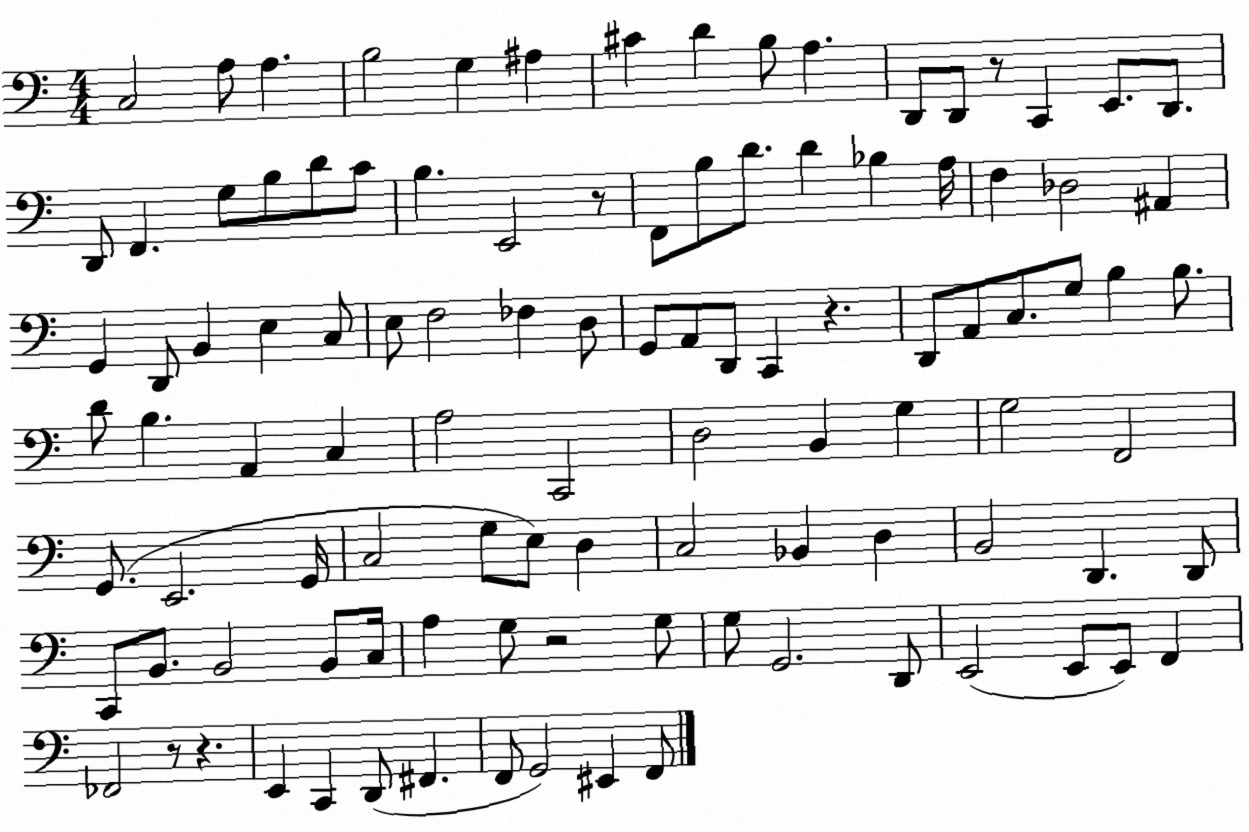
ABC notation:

X:1
T:
M:4/4
L:1/8
K:C clef=bass
C,4 A, A,3 | B,4 G,2 ^A,2 | ^C2 D2 B, A,3 | D,, D,, z C,,2 E,,3/2 D,,3/2 |
D,, F,,3 G, B, D C | B,3 E,,4 z | F,, B, D3/2 D2 _B,2 A,/2 | F,2 _D,4 ^A,,2 |
G,,2 D,, B,,2 E,2 C, | E, F,4 _F,2 D, | G,, A,, D,, C,,2 z3 | D,, A,, C,3/2 G, B,2 B,3/2 |
D B,3 A,,2 C,2 | A,4 C,,4 | D,4 B,,2 G,2 | G,4 F,,4 |
(G,,3/2 E,,6 G,,/2 | C,4 G, E,) D,2 | C,4 _B,,2 D,2 | B,,4 D,,3 D,, |
C,, B,,3/2 B,,4 B,, C,/2 | A,2 G, z4 G, | G, G,,6 D,, | (E,,4 E,, E,,) F,,2 |
_F,,4 z z3 | E,,2 C,,2 (D,, ^F,,3 | F,, G,,4) ^E,,2 F,, |]